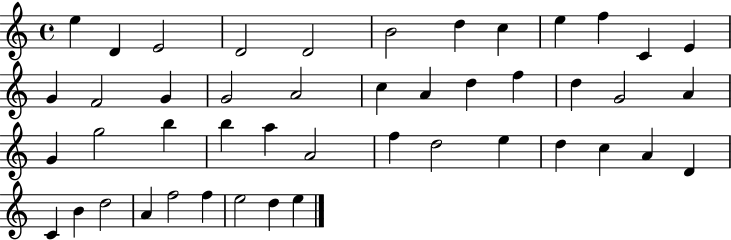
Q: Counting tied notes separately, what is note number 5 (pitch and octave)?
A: D4